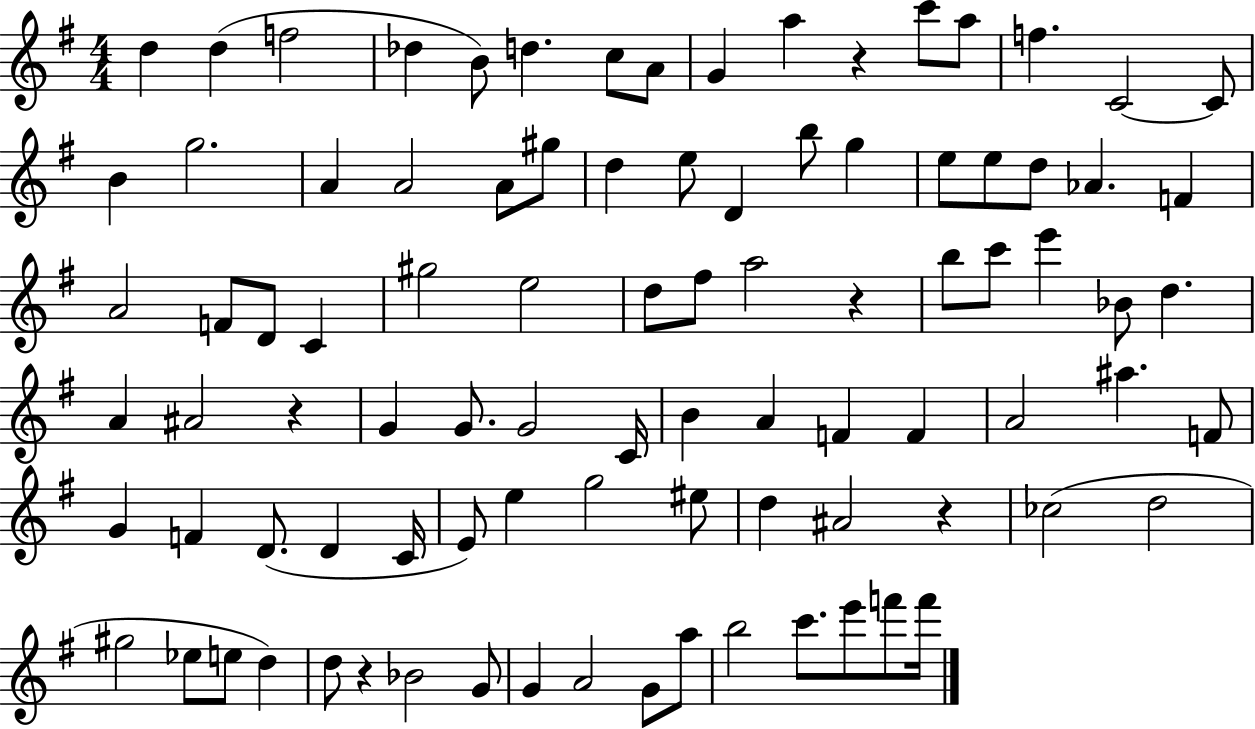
D5/q D5/q F5/h Db5/q B4/e D5/q. C5/e A4/e G4/q A5/q R/q C6/e A5/e F5/q. C4/h C4/e B4/q G5/h. A4/q A4/h A4/e G#5/e D5/q E5/e D4/q B5/e G5/q E5/e E5/e D5/e Ab4/q. F4/q A4/h F4/e D4/e C4/q G#5/h E5/h D5/e F#5/e A5/h R/q B5/e C6/e E6/q Bb4/e D5/q. A4/q A#4/h R/q G4/q G4/e. G4/h C4/s B4/q A4/q F4/q F4/q A4/h A#5/q. F4/e G4/q F4/q D4/e. D4/q C4/s E4/e E5/q G5/h E#5/e D5/q A#4/h R/q Cb5/h D5/h G#5/h Eb5/e E5/e D5/q D5/e R/q Bb4/h G4/e G4/q A4/h G4/e A5/e B5/h C6/e. E6/e F6/e F6/s